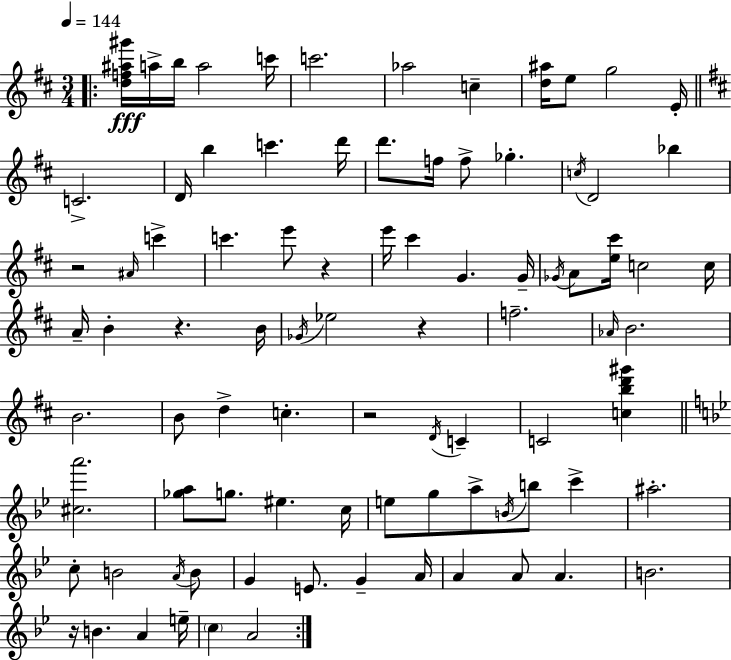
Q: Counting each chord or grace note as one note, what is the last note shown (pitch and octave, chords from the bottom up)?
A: A4